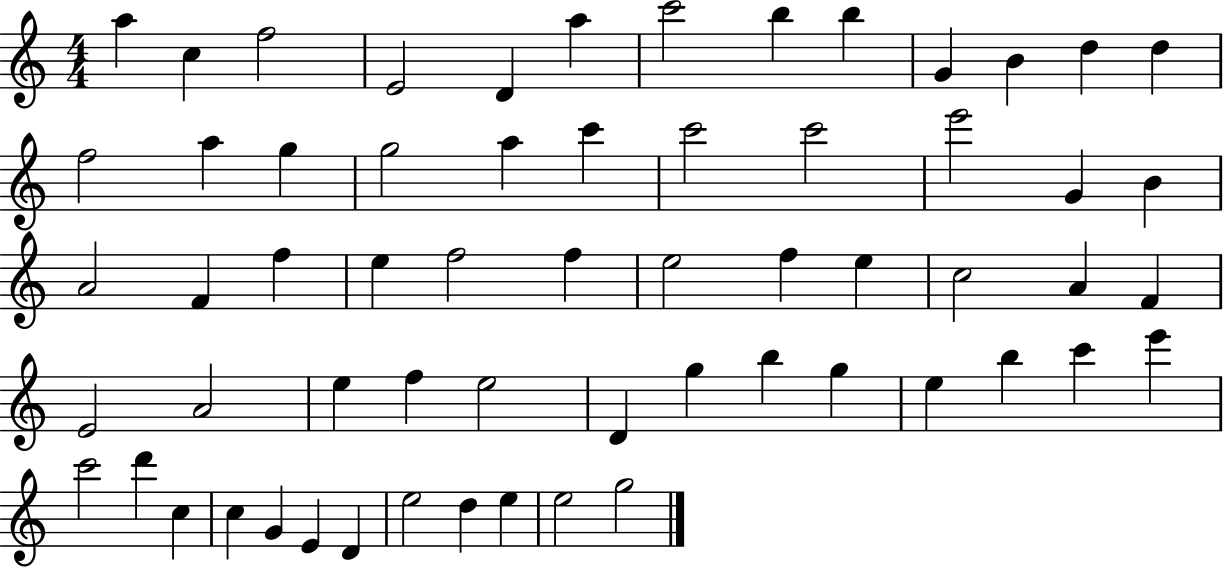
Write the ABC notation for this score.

X:1
T:
M:4/4
L:1/8
K:C
a2 c2 f4 | E4 D2 a2 | c'4 b2 b2 | G2 B2 d2 d2 |
f4 a2 g2 | g4 a2 c'2 | c'4 c'4 | e'4 G2 B2 |
A4 F2 f2 | e2 f4 f2 | e4 f2 e2 | c4 A2 F2 |
E4 A4 | e2 f2 e4 | D2 g2 b2 g2 | e2 b2 c'2 e'2 |
c'4 d'2 c2 | c2 G2 E2 D2 | e4 d2 e2 | e4 g4 |]